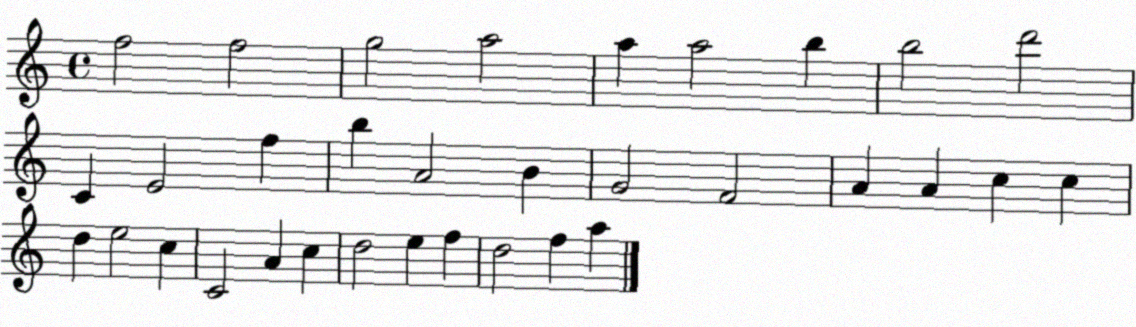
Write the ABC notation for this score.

X:1
T:
M:C
L:1/8
K:C
f4 f4 | g4 a4 | a2 a4 b2 | b4 d'4 |
C2 E4 f2 | b2 A4 B2 | G4 F4 | A2 A2 c2 c2 |
d2 e4 c2 | C4 A2 c2 | d4 e2 f2 | d4 f2 a2 |]